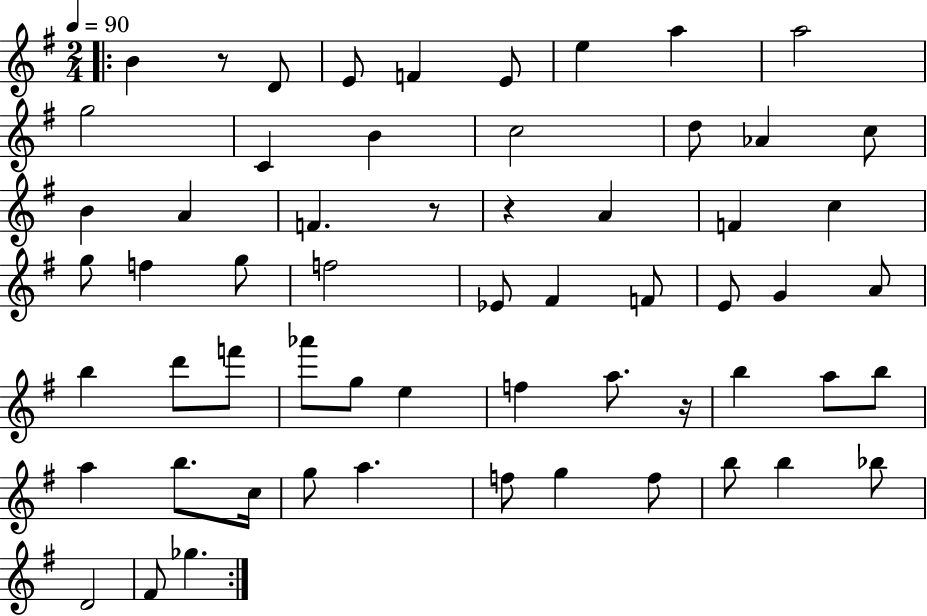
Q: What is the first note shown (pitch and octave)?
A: B4